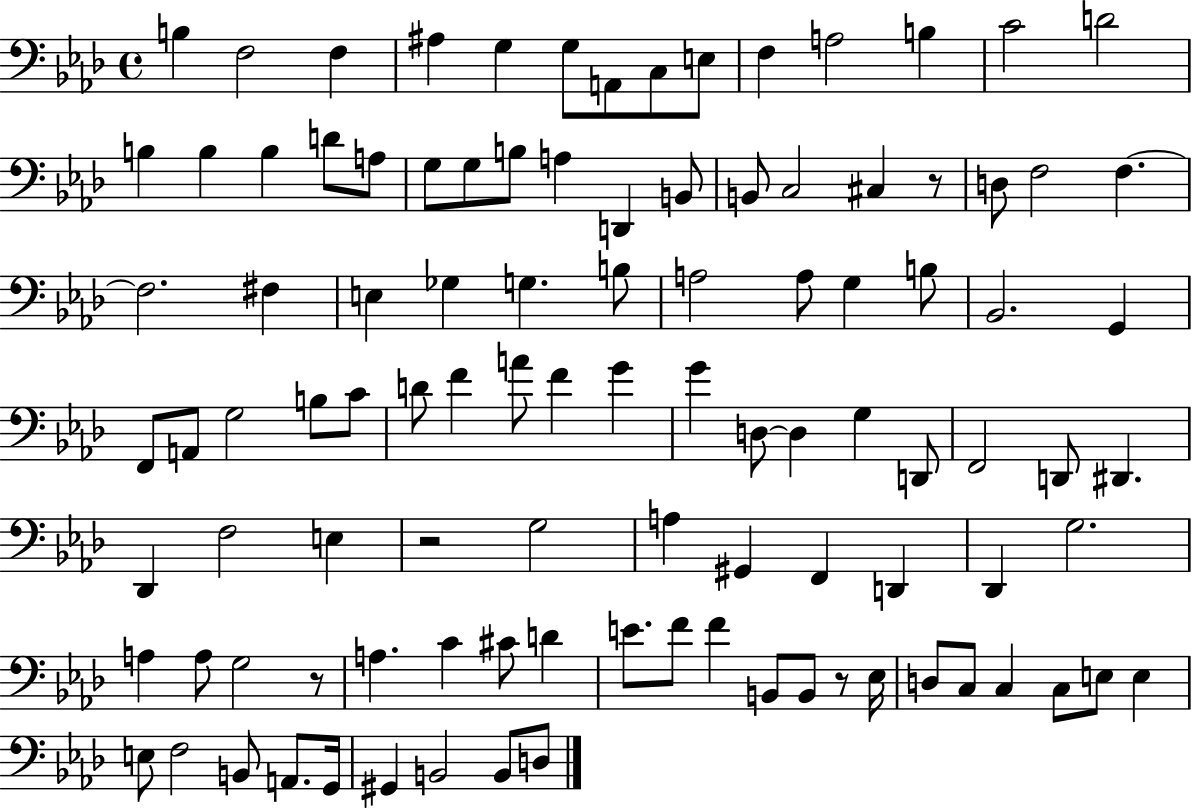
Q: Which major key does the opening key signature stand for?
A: Ab major